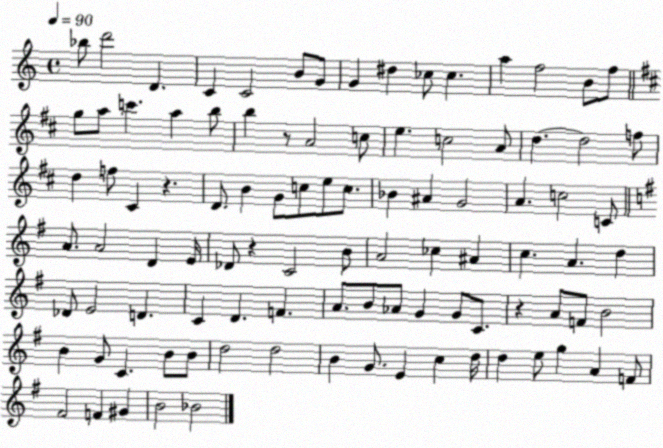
X:1
T:
M:C
L:1/8
Q:1/4=90
K:C
_b d'4 D3 | C2 C4 B G | G2 ^d2 _c _c3 | a2 f4 B f ||
K:Bm
g a =c'3 a2 b | b2 z A4 =c | e3 =c4 A | d3- d4 =f |
d2 =f C2 z3 | D3/2 B2 G =c e =c3/2 | _B2 ^A2 G4 | A3 =c4 =C ||
K:Em
A3/2 A4 D2 E/2 | _D z2 C4 B | A4 _c2 ^A2 | c3 A3 d2 |
_D E4 =D3 | C2 D3 =F3 | A3/2 B _A G2 G C3/2 | z2 A =F B4 |
B2 G C3 B B | d4 d4 | B2 G3/2 E2 c2 d/2 | d2 e g2 A2 =F |
F4 =F2 ^G2 | B4 _B4 |]